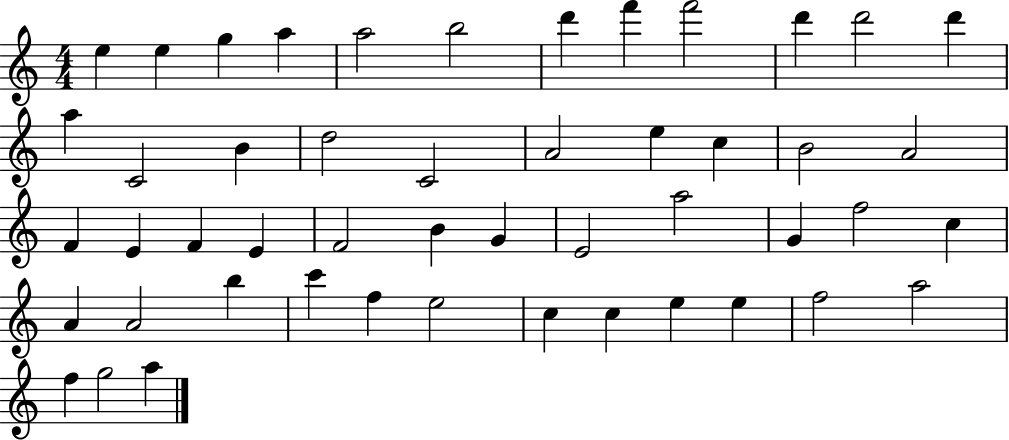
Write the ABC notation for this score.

X:1
T:
M:4/4
L:1/8
K:C
e2 e2 g2 a2 | a4 b4 | d'2 f'2 f'4 | d'2 d'4 d'2 |
a2 C4 B2 | d4 C4 | A4 e2 c2 | B4 A4 |
F2 E2 F2 E2 | F4 B2 G2 | E4 a4 | G2 f4 c2 |
A2 A4 b2 | c'2 f2 e4 | c2 c2 e2 e2 | f4 a4 |
f2 g4 a2 |]